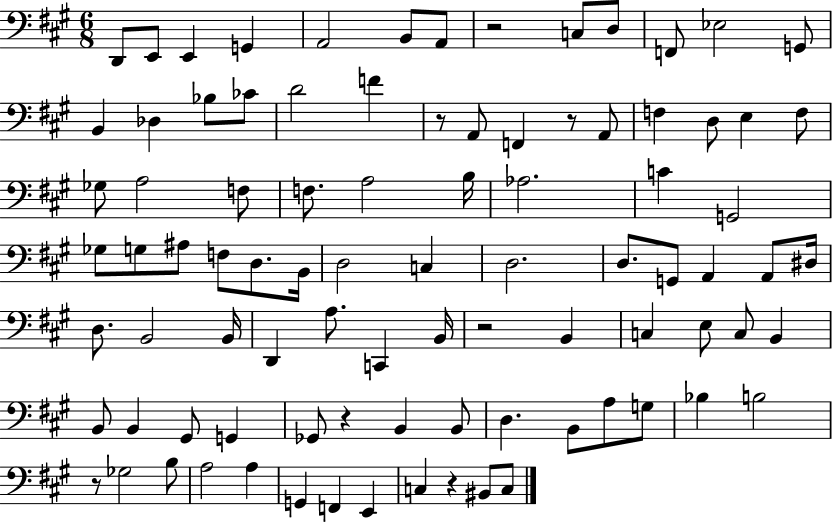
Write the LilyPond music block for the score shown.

{
  \clef bass
  \numericTimeSignature
  \time 6/8
  \key a \major
  d,8 e,8 e,4 g,4 | a,2 b,8 a,8 | r2 c8 d8 | f,8 ees2 g,8 | \break b,4 des4 bes8 ces'8 | d'2 f'4 | r8 a,8 f,4 r8 a,8 | f4 d8 e4 f8 | \break ges8 a2 f8 | f8. a2 b16 | aes2. | c'4 g,2 | \break ges8 g8 ais8 f8 d8. b,16 | d2 c4 | d2. | d8. g,8 a,4 a,8 dis16 | \break d8. b,2 b,16 | d,4 a8. c,4 b,16 | r2 b,4 | c4 e8 c8 b,4 | \break b,8 b,4 gis,8 g,4 | ges,8 r4 b,4 b,8 | d4. b,8 a8 g8 | bes4 b2 | \break r8 ges2 b8 | a2 a4 | g,4 f,4 e,4 | c4 r4 bis,8 c8 | \break \bar "|."
}